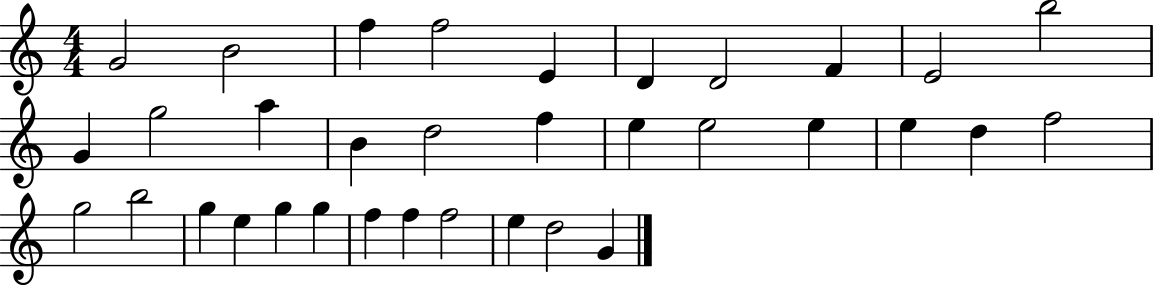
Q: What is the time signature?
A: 4/4